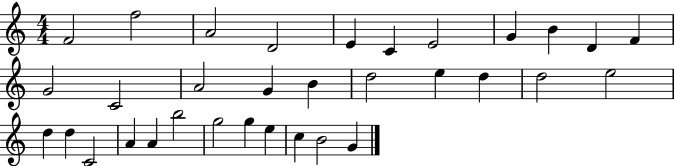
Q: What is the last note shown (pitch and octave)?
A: G4